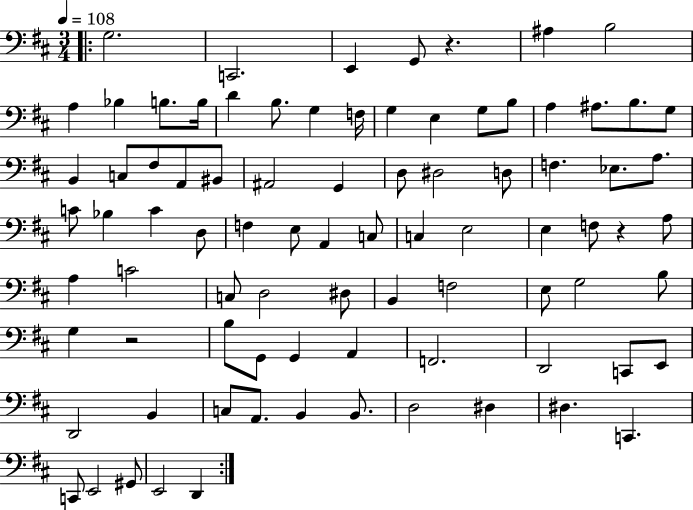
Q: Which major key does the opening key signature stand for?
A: D major